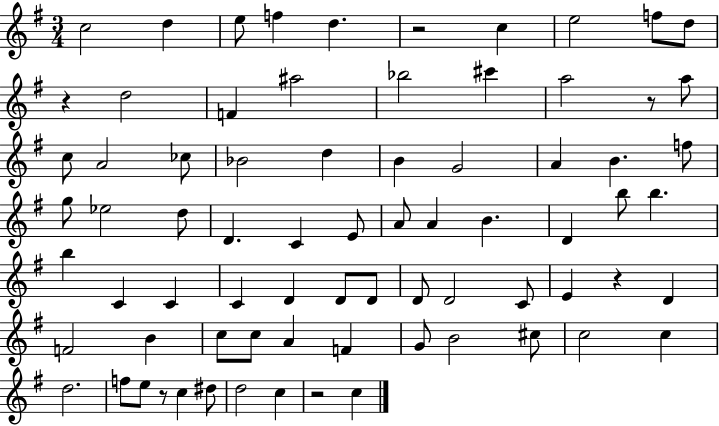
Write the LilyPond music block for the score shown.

{
  \clef treble
  \numericTimeSignature
  \time 3/4
  \key g \major
  c''2 d''4 | e''8 f''4 d''4. | r2 c''4 | e''2 f''8 d''8 | \break r4 d''2 | f'4 ais''2 | bes''2 cis'''4 | a''2 r8 a''8 | \break c''8 a'2 ces''8 | bes'2 d''4 | b'4 g'2 | a'4 b'4. f''8 | \break g''8 ees''2 d''8 | d'4. c'4 e'8 | a'8 a'4 b'4. | d'4 b''8 b''4. | \break b''4 c'4 c'4 | c'4 d'4 d'8 d'8 | d'8 d'2 c'8 | e'4 r4 d'4 | \break f'2 b'4 | c''8 c''8 a'4 f'4 | g'8 b'2 cis''8 | c''2 c''4 | \break d''2. | f''8 e''8 r8 c''4 dis''8 | d''2 c''4 | r2 c''4 | \break \bar "|."
}